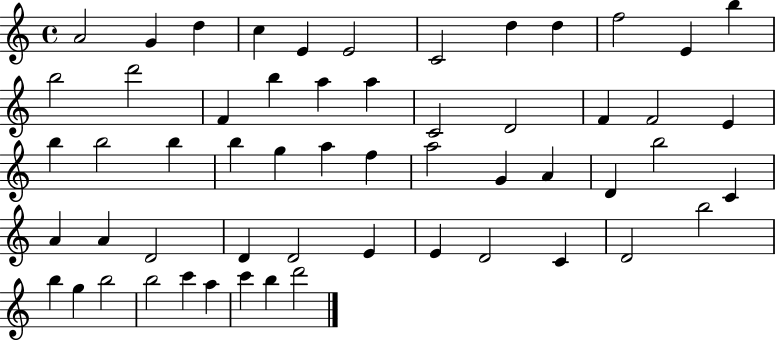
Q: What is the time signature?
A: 4/4